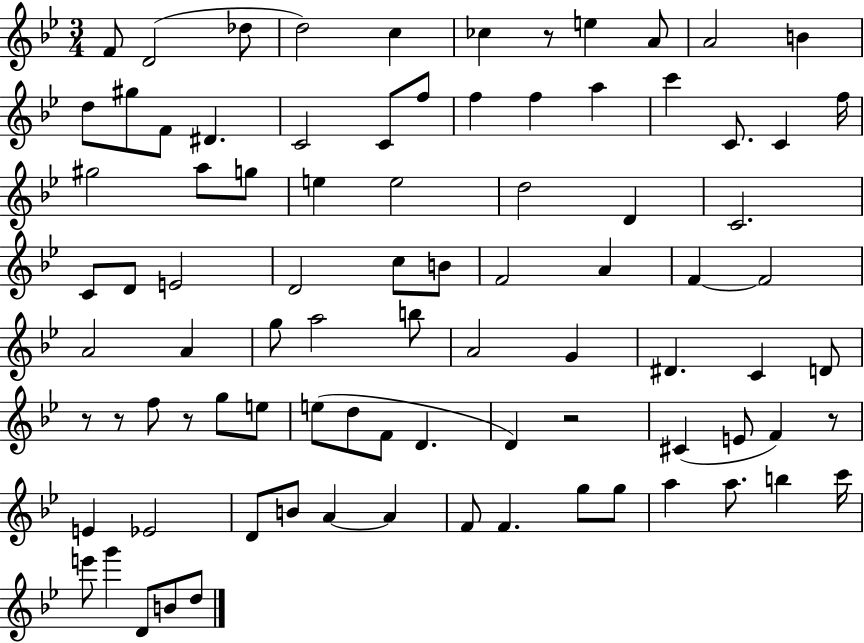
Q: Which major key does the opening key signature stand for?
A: Bb major